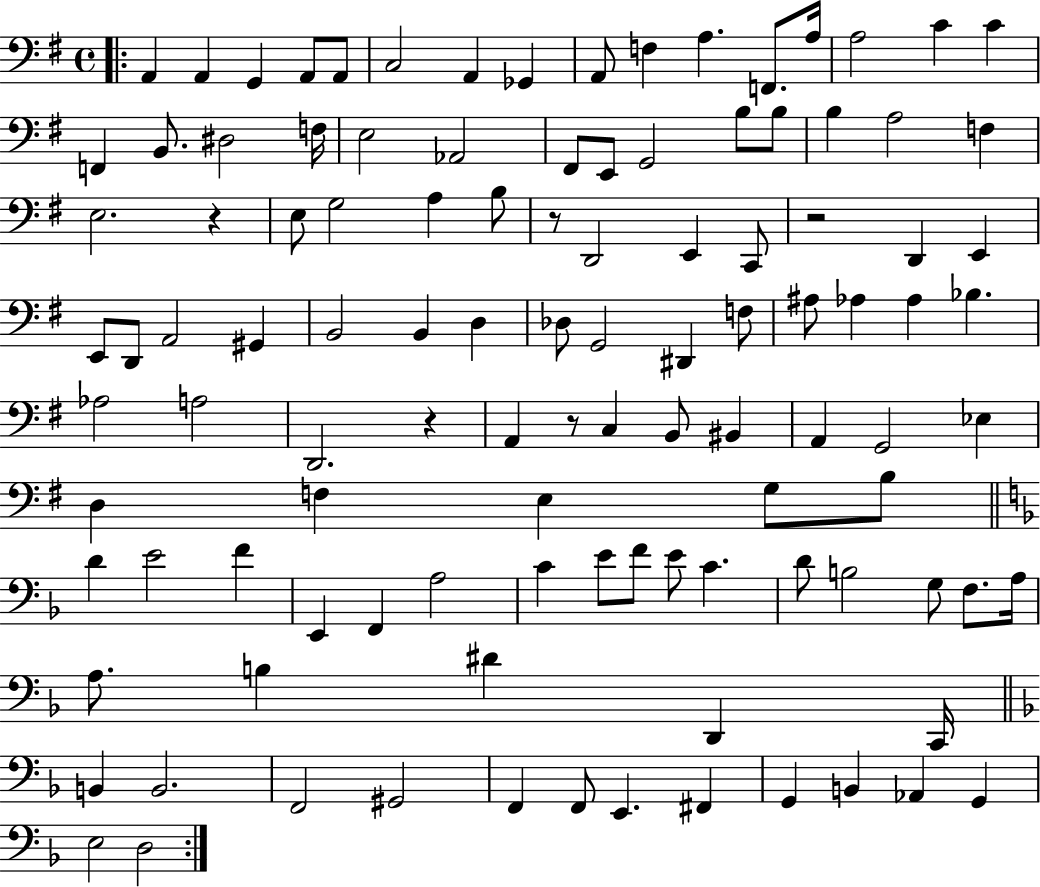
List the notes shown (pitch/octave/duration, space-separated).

A2/q A2/q G2/q A2/e A2/e C3/h A2/q Gb2/q A2/e F3/q A3/q. F2/e. A3/s A3/h C4/q C4/q F2/q B2/e. D#3/h F3/s E3/h Ab2/h F#2/e E2/e G2/h B3/e B3/e B3/q A3/h F3/q E3/h. R/q E3/e G3/h A3/q B3/e R/e D2/h E2/q C2/e R/h D2/q E2/q E2/e D2/e A2/h G#2/q B2/h B2/q D3/q Db3/e G2/h D#2/q F3/e A#3/e Ab3/q Ab3/q Bb3/q. Ab3/h A3/h D2/h. R/q A2/q R/e C3/q B2/e B#2/q A2/q G2/h Eb3/q D3/q F3/q E3/q G3/e B3/e D4/q E4/h F4/q E2/q F2/q A3/h C4/q E4/e F4/e E4/e C4/q. D4/e B3/h G3/e F3/e. A3/s A3/e. B3/q D#4/q D2/q C2/s B2/q B2/h. F2/h G#2/h F2/q F2/e E2/q. F#2/q G2/q B2/q Ab2/q G2/q E3/h D3/h